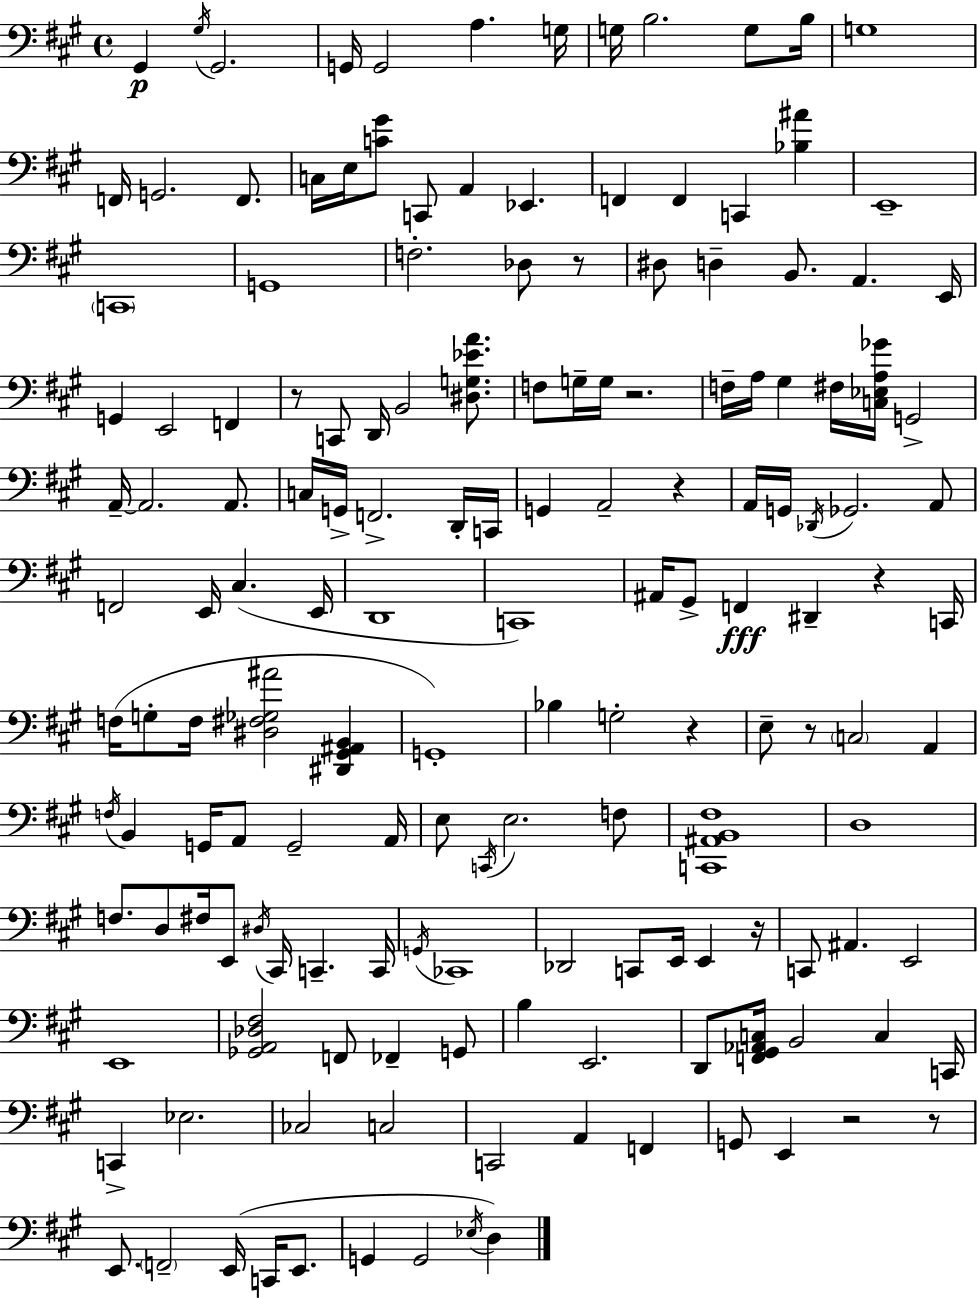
{
  \clef bass
  \time 4/4
  \defaultTimeSignature
  \key a \major
  gis,4\p \acciaccatura { gis16 } gis,2. | g,16 g,2 a4. g16 | g16 b2. g8 b16 | g1 | \break f,16 g,2. f,8. | c16 e16 <c' gis'>8 c,8 a,4 ees,4. | f,4 f,4 c,4 <bes ais'>4 | e,1-- | \break \parenthesize c,1 | g,1 | f2.-. des8 r8 | dis8 d4-- b,8. a,4. e,16 | \break g,4 e,2 f,4 | r8 c,8 d,16 b,2 <dis g ees' a'>8. | f8 g16-- g16 r2. | f16-- a16 gis4 fis16 <c ees a ges'>16 g,2-> | \break a,16--~ a,2. a,8. | c16 g,16-> f,2.-> d,16-. c,16 | g,4 a,2-- r4 | a,16 g,16 \acciaccatura { des,16 } ges,2. a,8 | \break f,2 e,16 cis4.( e,16 | d,1 | c,1) | ais,16 gis,8-> f,4\fff dis,4-- r4 c,16 | \break f16( g8-. f16 <dis fis ges ais'>2 <dis, gis, ais, b,>4 | g,1-.) | bes4 g2-. r4 | e8-- r8 \parenthesize c2 a,4 | \break \acciaccatura { f16 } b,4 g,16 a,8 g,2-- a,16 | e8 \acciaccatura { c,16 } e2. f8 | <c, ais, b, fis>1 | d1 | \break f8. d8 fis16 e,8 \acciaccatura { dis16 } cis,16 c,4.-- c,16 | \acciaccatura { g,16 } ces,1 | des,2 c,8 e,16 e,4 r16 | c,8 ais,4. e,2 | \break e,1 | <ges, a, des fis>2 f,8 fes,4-- g,8 | b4 e,2. | d,8 <f, gis, aes, c>16 b,2 c4 c,16 | \break c,4-> ees2. | ces2 c2 | c,2 a,4 f,4 | g,8 e,4 r2 r8 | \break e,8. \parenthesize f,2-- e,16( c,16 e,8. | g,4 g,2 \acciaccatura { ees16 }) d4 | \bar "|."
}